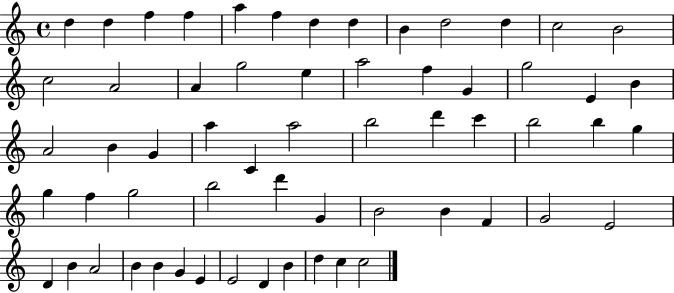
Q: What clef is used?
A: treble